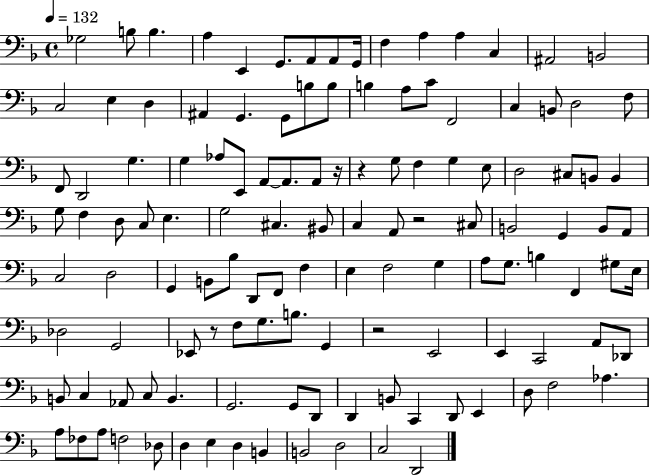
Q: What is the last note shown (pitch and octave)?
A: D2